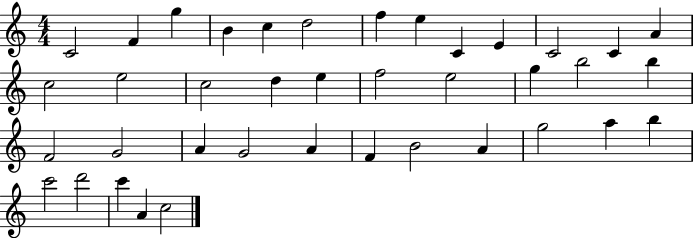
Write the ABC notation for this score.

X:1
T:
M:4/4
L:1/8
K:C
C4 F2 g2 | B2 c2 d4 | f2 e2 C2 E2 | C4 C2 A2 |
c4 e4 | c4 d2 e2 | f4 e4 | g2 b4 b2 |
F4 G4 | A2 G4 A2 | F2 B4 A2 | g4 a2 b2 |
c'4 d'4 | c'2 A2 c4 |]